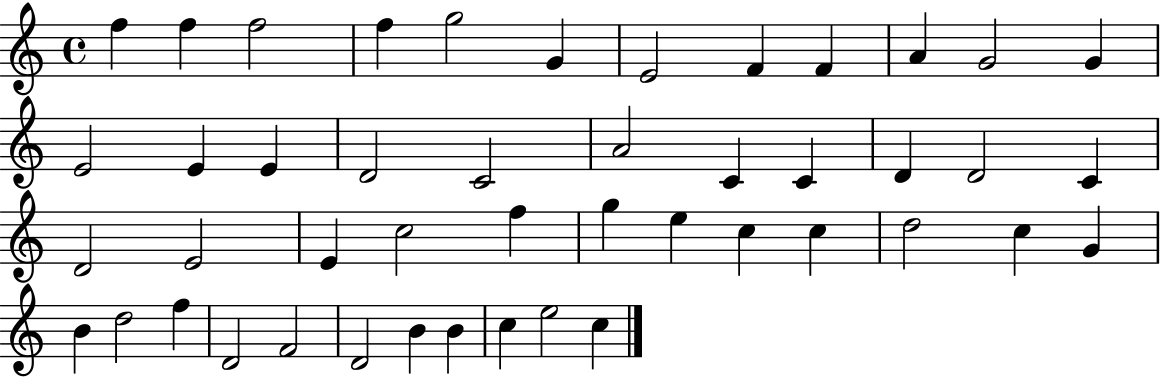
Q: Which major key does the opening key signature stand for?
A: C major